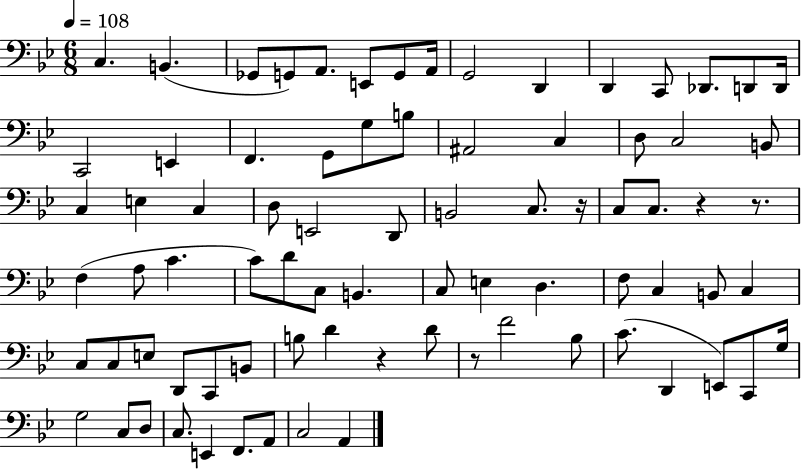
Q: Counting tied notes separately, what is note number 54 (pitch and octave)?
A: D2